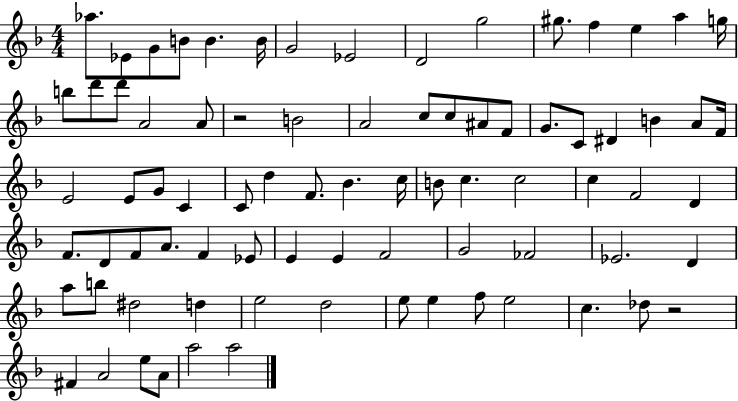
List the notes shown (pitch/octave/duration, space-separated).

Ab5/e. Eb4/e G4/e B4/e B4/q. B4/s G4/h Eb4/h D4/h G5/h G#5/e. F5/q E5/q A5/q G5/s B5/e D6/e D6/e A4/h A4/e R/h B4/h A4/h C5/e C5/e A#4/e F4/e G4/e. C4/e D#4/q B4/q A4/e F4/s E4/h E4/e G4/e C4/q C4/e D5/q F4/e. Bb4/q. C5/s B4/e C5/q. C5/h C5/q F4/h D4/q F4/e. D4/e F4/e A4/e. F4/q Eb4/e E4/q E4/q F4/h G4/h Fb4/h Eb4/h. D4/q A5/e B5/e D#5/h D5/q E5/h D5/h E5/e E5/q F5/e E5/h C5/q. Db5/e R/h F#4/q A4/h E5/e A4/e A5/h A5/h